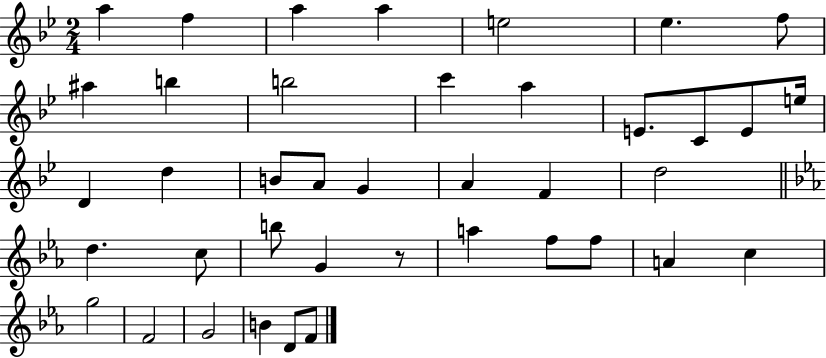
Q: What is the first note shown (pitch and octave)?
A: A5